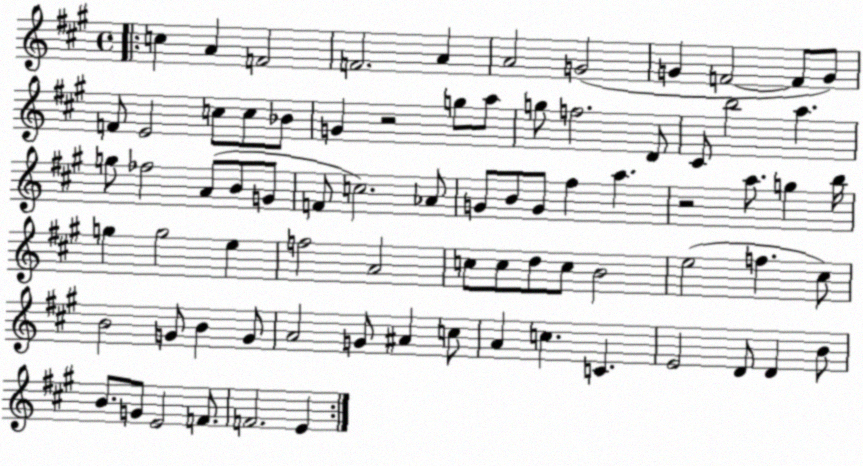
X:1
T:
M:C
L:1/8
K:A
|: =c2 A2 =F4 | =F6 A2 | A4 (=G4 | =G2 =F4- =F =G) |
=F E4 =c =c _B | =G2 z4 =g a | =g =f6 D | C b4 a3 |
=g _f4 (A B =G | =F =c6) _A | =G B =G f2 a3 | z4 a3/2 =g2 b/2 |
=g2 =g4 e2 | =f4 A4 | =c =c d =c B4 | (e4 =f3 c) |
B4 =G B2 =G | A4 =G ^A2 =c | A2 =c3 =C3 | E4 D D2 B |
B3/2 =G E4 =F3/2 | =F6 E2 :|